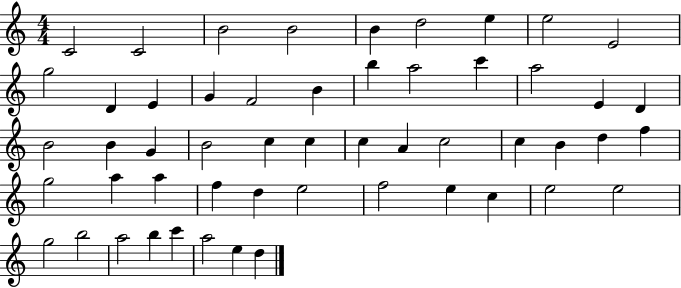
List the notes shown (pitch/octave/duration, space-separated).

C4/h C4/h B4/h B4/h B4/q D5/h E5/q E5/h E4/h G5/h D4/q E4/q G4/q F4/h B4/q B5/q A5/h C6/q A5/h E4/q D4/q B4/h B4/q G4/q B4/h C5/q C5/q C5/q A4/q C5/h C5/q B4/q D5/q F5/q G5/h A5/q A5/q F5/q D5/q E5/h F5/h E5/q C5/q E5/h E5/h G5/h B5/h A5/h B5/q C6/q A5/h E5/q D5/q